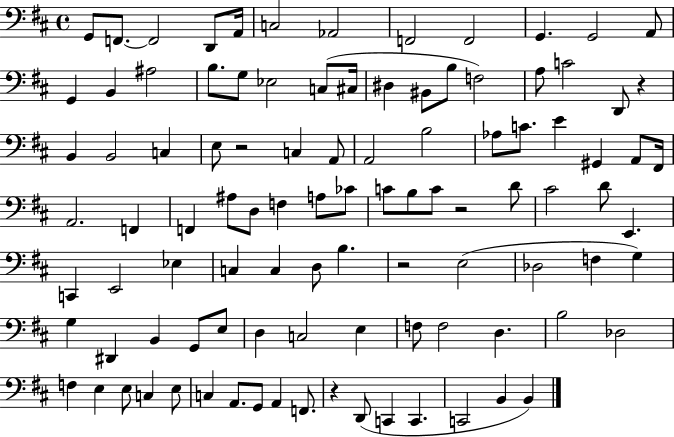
X:1
T:
M:C
L:1/8
K:D clef=bass
G,, =F,,3/2- =F,,4 D,, A,,/2 | =C,4 _A,,4 | =F,,4 =F,,4 | G,,3 G,,4 A,, |
G,,2 B,,2 ^A,4 | B,3/2 G, _E,4 (=C, ^C,/2 | ^D,2 ^B,, =B, =F,4) | A, =C4 D,, z2 |
B,,2 B,,4 =C,2 | E, z4 =C,2 A,, | A,,4 B,4 | _A, =C3/2 E2 ^G,,2 =A,, F,,/2 |
A,,6 =F,,2 | =F,,2 ^A, D, =F,2 =A, _C | =C B, =C z4 D | C4 D E,,3 |
=C,,2 E,,4 _E,2 | =C,2 =C,2 D, B,3 | z4 (E,4 | _D,4 =F,2 G,2) |
G,2 ^D,,2 B,,2 G,, E, | D,2 =C,4 E,2 | =F, =F,4 D,3 | B,4 _D,4 |
=F,2 E,2 E, =C,2 E, | =C,2 A,,3/2 G,, A,,2 =F,,3/2 | z2 (D,, =C,,2 =C,,3 | =C,,4 B,,2 B,,2) |]